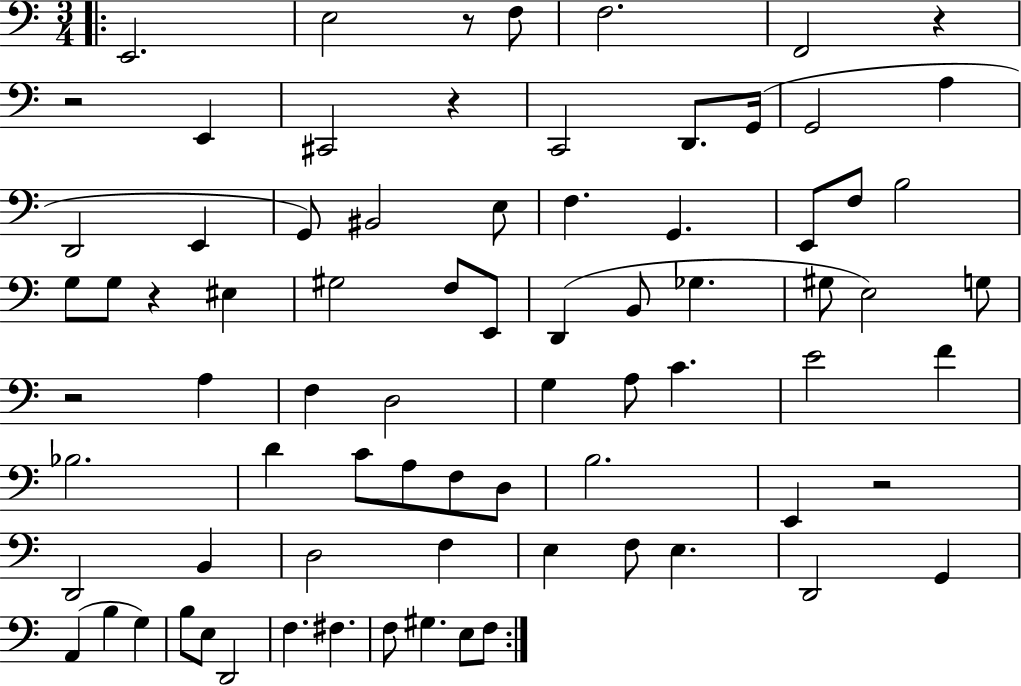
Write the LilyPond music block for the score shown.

{
  \clef bass
  \numericTimeSignature
  \time 3/4
  \key c \major
  \repeat volta 2 { \bar ".|:" e,2. | e2 r8 f8 | f2. | f,2 r4 | \break r2 e,4 | cis,2 r4 | c,2 d,8. g,16( | g,2 a4 | \break d,2 e,4 | g,8) bis,2 e8 | f4. g,4. | e,8 f8 b2 | \break g8 g8 r4 eis4 | gis2 f8 e,8 | d,4( b,8 ges4. | gis8 e2) g8 | \break r2 a4 | f4 d2 | g4 a8 c'4. | e'2 f'4 | \break bes2. | d'4 c'8 a8 f8 d8 | b2. | e,4 r2 | \break d,2 b,4 | d2 f4 | e4 f8 e4. | d,2 g,4 | \break a,4( b4 g4) | b8 e8 d,2 | f4. fis4. | f8 gis4. e8 f8 | \break }
}